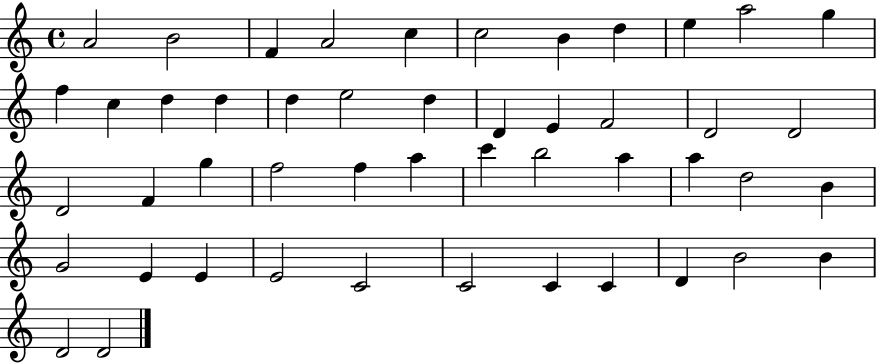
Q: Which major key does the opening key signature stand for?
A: C major